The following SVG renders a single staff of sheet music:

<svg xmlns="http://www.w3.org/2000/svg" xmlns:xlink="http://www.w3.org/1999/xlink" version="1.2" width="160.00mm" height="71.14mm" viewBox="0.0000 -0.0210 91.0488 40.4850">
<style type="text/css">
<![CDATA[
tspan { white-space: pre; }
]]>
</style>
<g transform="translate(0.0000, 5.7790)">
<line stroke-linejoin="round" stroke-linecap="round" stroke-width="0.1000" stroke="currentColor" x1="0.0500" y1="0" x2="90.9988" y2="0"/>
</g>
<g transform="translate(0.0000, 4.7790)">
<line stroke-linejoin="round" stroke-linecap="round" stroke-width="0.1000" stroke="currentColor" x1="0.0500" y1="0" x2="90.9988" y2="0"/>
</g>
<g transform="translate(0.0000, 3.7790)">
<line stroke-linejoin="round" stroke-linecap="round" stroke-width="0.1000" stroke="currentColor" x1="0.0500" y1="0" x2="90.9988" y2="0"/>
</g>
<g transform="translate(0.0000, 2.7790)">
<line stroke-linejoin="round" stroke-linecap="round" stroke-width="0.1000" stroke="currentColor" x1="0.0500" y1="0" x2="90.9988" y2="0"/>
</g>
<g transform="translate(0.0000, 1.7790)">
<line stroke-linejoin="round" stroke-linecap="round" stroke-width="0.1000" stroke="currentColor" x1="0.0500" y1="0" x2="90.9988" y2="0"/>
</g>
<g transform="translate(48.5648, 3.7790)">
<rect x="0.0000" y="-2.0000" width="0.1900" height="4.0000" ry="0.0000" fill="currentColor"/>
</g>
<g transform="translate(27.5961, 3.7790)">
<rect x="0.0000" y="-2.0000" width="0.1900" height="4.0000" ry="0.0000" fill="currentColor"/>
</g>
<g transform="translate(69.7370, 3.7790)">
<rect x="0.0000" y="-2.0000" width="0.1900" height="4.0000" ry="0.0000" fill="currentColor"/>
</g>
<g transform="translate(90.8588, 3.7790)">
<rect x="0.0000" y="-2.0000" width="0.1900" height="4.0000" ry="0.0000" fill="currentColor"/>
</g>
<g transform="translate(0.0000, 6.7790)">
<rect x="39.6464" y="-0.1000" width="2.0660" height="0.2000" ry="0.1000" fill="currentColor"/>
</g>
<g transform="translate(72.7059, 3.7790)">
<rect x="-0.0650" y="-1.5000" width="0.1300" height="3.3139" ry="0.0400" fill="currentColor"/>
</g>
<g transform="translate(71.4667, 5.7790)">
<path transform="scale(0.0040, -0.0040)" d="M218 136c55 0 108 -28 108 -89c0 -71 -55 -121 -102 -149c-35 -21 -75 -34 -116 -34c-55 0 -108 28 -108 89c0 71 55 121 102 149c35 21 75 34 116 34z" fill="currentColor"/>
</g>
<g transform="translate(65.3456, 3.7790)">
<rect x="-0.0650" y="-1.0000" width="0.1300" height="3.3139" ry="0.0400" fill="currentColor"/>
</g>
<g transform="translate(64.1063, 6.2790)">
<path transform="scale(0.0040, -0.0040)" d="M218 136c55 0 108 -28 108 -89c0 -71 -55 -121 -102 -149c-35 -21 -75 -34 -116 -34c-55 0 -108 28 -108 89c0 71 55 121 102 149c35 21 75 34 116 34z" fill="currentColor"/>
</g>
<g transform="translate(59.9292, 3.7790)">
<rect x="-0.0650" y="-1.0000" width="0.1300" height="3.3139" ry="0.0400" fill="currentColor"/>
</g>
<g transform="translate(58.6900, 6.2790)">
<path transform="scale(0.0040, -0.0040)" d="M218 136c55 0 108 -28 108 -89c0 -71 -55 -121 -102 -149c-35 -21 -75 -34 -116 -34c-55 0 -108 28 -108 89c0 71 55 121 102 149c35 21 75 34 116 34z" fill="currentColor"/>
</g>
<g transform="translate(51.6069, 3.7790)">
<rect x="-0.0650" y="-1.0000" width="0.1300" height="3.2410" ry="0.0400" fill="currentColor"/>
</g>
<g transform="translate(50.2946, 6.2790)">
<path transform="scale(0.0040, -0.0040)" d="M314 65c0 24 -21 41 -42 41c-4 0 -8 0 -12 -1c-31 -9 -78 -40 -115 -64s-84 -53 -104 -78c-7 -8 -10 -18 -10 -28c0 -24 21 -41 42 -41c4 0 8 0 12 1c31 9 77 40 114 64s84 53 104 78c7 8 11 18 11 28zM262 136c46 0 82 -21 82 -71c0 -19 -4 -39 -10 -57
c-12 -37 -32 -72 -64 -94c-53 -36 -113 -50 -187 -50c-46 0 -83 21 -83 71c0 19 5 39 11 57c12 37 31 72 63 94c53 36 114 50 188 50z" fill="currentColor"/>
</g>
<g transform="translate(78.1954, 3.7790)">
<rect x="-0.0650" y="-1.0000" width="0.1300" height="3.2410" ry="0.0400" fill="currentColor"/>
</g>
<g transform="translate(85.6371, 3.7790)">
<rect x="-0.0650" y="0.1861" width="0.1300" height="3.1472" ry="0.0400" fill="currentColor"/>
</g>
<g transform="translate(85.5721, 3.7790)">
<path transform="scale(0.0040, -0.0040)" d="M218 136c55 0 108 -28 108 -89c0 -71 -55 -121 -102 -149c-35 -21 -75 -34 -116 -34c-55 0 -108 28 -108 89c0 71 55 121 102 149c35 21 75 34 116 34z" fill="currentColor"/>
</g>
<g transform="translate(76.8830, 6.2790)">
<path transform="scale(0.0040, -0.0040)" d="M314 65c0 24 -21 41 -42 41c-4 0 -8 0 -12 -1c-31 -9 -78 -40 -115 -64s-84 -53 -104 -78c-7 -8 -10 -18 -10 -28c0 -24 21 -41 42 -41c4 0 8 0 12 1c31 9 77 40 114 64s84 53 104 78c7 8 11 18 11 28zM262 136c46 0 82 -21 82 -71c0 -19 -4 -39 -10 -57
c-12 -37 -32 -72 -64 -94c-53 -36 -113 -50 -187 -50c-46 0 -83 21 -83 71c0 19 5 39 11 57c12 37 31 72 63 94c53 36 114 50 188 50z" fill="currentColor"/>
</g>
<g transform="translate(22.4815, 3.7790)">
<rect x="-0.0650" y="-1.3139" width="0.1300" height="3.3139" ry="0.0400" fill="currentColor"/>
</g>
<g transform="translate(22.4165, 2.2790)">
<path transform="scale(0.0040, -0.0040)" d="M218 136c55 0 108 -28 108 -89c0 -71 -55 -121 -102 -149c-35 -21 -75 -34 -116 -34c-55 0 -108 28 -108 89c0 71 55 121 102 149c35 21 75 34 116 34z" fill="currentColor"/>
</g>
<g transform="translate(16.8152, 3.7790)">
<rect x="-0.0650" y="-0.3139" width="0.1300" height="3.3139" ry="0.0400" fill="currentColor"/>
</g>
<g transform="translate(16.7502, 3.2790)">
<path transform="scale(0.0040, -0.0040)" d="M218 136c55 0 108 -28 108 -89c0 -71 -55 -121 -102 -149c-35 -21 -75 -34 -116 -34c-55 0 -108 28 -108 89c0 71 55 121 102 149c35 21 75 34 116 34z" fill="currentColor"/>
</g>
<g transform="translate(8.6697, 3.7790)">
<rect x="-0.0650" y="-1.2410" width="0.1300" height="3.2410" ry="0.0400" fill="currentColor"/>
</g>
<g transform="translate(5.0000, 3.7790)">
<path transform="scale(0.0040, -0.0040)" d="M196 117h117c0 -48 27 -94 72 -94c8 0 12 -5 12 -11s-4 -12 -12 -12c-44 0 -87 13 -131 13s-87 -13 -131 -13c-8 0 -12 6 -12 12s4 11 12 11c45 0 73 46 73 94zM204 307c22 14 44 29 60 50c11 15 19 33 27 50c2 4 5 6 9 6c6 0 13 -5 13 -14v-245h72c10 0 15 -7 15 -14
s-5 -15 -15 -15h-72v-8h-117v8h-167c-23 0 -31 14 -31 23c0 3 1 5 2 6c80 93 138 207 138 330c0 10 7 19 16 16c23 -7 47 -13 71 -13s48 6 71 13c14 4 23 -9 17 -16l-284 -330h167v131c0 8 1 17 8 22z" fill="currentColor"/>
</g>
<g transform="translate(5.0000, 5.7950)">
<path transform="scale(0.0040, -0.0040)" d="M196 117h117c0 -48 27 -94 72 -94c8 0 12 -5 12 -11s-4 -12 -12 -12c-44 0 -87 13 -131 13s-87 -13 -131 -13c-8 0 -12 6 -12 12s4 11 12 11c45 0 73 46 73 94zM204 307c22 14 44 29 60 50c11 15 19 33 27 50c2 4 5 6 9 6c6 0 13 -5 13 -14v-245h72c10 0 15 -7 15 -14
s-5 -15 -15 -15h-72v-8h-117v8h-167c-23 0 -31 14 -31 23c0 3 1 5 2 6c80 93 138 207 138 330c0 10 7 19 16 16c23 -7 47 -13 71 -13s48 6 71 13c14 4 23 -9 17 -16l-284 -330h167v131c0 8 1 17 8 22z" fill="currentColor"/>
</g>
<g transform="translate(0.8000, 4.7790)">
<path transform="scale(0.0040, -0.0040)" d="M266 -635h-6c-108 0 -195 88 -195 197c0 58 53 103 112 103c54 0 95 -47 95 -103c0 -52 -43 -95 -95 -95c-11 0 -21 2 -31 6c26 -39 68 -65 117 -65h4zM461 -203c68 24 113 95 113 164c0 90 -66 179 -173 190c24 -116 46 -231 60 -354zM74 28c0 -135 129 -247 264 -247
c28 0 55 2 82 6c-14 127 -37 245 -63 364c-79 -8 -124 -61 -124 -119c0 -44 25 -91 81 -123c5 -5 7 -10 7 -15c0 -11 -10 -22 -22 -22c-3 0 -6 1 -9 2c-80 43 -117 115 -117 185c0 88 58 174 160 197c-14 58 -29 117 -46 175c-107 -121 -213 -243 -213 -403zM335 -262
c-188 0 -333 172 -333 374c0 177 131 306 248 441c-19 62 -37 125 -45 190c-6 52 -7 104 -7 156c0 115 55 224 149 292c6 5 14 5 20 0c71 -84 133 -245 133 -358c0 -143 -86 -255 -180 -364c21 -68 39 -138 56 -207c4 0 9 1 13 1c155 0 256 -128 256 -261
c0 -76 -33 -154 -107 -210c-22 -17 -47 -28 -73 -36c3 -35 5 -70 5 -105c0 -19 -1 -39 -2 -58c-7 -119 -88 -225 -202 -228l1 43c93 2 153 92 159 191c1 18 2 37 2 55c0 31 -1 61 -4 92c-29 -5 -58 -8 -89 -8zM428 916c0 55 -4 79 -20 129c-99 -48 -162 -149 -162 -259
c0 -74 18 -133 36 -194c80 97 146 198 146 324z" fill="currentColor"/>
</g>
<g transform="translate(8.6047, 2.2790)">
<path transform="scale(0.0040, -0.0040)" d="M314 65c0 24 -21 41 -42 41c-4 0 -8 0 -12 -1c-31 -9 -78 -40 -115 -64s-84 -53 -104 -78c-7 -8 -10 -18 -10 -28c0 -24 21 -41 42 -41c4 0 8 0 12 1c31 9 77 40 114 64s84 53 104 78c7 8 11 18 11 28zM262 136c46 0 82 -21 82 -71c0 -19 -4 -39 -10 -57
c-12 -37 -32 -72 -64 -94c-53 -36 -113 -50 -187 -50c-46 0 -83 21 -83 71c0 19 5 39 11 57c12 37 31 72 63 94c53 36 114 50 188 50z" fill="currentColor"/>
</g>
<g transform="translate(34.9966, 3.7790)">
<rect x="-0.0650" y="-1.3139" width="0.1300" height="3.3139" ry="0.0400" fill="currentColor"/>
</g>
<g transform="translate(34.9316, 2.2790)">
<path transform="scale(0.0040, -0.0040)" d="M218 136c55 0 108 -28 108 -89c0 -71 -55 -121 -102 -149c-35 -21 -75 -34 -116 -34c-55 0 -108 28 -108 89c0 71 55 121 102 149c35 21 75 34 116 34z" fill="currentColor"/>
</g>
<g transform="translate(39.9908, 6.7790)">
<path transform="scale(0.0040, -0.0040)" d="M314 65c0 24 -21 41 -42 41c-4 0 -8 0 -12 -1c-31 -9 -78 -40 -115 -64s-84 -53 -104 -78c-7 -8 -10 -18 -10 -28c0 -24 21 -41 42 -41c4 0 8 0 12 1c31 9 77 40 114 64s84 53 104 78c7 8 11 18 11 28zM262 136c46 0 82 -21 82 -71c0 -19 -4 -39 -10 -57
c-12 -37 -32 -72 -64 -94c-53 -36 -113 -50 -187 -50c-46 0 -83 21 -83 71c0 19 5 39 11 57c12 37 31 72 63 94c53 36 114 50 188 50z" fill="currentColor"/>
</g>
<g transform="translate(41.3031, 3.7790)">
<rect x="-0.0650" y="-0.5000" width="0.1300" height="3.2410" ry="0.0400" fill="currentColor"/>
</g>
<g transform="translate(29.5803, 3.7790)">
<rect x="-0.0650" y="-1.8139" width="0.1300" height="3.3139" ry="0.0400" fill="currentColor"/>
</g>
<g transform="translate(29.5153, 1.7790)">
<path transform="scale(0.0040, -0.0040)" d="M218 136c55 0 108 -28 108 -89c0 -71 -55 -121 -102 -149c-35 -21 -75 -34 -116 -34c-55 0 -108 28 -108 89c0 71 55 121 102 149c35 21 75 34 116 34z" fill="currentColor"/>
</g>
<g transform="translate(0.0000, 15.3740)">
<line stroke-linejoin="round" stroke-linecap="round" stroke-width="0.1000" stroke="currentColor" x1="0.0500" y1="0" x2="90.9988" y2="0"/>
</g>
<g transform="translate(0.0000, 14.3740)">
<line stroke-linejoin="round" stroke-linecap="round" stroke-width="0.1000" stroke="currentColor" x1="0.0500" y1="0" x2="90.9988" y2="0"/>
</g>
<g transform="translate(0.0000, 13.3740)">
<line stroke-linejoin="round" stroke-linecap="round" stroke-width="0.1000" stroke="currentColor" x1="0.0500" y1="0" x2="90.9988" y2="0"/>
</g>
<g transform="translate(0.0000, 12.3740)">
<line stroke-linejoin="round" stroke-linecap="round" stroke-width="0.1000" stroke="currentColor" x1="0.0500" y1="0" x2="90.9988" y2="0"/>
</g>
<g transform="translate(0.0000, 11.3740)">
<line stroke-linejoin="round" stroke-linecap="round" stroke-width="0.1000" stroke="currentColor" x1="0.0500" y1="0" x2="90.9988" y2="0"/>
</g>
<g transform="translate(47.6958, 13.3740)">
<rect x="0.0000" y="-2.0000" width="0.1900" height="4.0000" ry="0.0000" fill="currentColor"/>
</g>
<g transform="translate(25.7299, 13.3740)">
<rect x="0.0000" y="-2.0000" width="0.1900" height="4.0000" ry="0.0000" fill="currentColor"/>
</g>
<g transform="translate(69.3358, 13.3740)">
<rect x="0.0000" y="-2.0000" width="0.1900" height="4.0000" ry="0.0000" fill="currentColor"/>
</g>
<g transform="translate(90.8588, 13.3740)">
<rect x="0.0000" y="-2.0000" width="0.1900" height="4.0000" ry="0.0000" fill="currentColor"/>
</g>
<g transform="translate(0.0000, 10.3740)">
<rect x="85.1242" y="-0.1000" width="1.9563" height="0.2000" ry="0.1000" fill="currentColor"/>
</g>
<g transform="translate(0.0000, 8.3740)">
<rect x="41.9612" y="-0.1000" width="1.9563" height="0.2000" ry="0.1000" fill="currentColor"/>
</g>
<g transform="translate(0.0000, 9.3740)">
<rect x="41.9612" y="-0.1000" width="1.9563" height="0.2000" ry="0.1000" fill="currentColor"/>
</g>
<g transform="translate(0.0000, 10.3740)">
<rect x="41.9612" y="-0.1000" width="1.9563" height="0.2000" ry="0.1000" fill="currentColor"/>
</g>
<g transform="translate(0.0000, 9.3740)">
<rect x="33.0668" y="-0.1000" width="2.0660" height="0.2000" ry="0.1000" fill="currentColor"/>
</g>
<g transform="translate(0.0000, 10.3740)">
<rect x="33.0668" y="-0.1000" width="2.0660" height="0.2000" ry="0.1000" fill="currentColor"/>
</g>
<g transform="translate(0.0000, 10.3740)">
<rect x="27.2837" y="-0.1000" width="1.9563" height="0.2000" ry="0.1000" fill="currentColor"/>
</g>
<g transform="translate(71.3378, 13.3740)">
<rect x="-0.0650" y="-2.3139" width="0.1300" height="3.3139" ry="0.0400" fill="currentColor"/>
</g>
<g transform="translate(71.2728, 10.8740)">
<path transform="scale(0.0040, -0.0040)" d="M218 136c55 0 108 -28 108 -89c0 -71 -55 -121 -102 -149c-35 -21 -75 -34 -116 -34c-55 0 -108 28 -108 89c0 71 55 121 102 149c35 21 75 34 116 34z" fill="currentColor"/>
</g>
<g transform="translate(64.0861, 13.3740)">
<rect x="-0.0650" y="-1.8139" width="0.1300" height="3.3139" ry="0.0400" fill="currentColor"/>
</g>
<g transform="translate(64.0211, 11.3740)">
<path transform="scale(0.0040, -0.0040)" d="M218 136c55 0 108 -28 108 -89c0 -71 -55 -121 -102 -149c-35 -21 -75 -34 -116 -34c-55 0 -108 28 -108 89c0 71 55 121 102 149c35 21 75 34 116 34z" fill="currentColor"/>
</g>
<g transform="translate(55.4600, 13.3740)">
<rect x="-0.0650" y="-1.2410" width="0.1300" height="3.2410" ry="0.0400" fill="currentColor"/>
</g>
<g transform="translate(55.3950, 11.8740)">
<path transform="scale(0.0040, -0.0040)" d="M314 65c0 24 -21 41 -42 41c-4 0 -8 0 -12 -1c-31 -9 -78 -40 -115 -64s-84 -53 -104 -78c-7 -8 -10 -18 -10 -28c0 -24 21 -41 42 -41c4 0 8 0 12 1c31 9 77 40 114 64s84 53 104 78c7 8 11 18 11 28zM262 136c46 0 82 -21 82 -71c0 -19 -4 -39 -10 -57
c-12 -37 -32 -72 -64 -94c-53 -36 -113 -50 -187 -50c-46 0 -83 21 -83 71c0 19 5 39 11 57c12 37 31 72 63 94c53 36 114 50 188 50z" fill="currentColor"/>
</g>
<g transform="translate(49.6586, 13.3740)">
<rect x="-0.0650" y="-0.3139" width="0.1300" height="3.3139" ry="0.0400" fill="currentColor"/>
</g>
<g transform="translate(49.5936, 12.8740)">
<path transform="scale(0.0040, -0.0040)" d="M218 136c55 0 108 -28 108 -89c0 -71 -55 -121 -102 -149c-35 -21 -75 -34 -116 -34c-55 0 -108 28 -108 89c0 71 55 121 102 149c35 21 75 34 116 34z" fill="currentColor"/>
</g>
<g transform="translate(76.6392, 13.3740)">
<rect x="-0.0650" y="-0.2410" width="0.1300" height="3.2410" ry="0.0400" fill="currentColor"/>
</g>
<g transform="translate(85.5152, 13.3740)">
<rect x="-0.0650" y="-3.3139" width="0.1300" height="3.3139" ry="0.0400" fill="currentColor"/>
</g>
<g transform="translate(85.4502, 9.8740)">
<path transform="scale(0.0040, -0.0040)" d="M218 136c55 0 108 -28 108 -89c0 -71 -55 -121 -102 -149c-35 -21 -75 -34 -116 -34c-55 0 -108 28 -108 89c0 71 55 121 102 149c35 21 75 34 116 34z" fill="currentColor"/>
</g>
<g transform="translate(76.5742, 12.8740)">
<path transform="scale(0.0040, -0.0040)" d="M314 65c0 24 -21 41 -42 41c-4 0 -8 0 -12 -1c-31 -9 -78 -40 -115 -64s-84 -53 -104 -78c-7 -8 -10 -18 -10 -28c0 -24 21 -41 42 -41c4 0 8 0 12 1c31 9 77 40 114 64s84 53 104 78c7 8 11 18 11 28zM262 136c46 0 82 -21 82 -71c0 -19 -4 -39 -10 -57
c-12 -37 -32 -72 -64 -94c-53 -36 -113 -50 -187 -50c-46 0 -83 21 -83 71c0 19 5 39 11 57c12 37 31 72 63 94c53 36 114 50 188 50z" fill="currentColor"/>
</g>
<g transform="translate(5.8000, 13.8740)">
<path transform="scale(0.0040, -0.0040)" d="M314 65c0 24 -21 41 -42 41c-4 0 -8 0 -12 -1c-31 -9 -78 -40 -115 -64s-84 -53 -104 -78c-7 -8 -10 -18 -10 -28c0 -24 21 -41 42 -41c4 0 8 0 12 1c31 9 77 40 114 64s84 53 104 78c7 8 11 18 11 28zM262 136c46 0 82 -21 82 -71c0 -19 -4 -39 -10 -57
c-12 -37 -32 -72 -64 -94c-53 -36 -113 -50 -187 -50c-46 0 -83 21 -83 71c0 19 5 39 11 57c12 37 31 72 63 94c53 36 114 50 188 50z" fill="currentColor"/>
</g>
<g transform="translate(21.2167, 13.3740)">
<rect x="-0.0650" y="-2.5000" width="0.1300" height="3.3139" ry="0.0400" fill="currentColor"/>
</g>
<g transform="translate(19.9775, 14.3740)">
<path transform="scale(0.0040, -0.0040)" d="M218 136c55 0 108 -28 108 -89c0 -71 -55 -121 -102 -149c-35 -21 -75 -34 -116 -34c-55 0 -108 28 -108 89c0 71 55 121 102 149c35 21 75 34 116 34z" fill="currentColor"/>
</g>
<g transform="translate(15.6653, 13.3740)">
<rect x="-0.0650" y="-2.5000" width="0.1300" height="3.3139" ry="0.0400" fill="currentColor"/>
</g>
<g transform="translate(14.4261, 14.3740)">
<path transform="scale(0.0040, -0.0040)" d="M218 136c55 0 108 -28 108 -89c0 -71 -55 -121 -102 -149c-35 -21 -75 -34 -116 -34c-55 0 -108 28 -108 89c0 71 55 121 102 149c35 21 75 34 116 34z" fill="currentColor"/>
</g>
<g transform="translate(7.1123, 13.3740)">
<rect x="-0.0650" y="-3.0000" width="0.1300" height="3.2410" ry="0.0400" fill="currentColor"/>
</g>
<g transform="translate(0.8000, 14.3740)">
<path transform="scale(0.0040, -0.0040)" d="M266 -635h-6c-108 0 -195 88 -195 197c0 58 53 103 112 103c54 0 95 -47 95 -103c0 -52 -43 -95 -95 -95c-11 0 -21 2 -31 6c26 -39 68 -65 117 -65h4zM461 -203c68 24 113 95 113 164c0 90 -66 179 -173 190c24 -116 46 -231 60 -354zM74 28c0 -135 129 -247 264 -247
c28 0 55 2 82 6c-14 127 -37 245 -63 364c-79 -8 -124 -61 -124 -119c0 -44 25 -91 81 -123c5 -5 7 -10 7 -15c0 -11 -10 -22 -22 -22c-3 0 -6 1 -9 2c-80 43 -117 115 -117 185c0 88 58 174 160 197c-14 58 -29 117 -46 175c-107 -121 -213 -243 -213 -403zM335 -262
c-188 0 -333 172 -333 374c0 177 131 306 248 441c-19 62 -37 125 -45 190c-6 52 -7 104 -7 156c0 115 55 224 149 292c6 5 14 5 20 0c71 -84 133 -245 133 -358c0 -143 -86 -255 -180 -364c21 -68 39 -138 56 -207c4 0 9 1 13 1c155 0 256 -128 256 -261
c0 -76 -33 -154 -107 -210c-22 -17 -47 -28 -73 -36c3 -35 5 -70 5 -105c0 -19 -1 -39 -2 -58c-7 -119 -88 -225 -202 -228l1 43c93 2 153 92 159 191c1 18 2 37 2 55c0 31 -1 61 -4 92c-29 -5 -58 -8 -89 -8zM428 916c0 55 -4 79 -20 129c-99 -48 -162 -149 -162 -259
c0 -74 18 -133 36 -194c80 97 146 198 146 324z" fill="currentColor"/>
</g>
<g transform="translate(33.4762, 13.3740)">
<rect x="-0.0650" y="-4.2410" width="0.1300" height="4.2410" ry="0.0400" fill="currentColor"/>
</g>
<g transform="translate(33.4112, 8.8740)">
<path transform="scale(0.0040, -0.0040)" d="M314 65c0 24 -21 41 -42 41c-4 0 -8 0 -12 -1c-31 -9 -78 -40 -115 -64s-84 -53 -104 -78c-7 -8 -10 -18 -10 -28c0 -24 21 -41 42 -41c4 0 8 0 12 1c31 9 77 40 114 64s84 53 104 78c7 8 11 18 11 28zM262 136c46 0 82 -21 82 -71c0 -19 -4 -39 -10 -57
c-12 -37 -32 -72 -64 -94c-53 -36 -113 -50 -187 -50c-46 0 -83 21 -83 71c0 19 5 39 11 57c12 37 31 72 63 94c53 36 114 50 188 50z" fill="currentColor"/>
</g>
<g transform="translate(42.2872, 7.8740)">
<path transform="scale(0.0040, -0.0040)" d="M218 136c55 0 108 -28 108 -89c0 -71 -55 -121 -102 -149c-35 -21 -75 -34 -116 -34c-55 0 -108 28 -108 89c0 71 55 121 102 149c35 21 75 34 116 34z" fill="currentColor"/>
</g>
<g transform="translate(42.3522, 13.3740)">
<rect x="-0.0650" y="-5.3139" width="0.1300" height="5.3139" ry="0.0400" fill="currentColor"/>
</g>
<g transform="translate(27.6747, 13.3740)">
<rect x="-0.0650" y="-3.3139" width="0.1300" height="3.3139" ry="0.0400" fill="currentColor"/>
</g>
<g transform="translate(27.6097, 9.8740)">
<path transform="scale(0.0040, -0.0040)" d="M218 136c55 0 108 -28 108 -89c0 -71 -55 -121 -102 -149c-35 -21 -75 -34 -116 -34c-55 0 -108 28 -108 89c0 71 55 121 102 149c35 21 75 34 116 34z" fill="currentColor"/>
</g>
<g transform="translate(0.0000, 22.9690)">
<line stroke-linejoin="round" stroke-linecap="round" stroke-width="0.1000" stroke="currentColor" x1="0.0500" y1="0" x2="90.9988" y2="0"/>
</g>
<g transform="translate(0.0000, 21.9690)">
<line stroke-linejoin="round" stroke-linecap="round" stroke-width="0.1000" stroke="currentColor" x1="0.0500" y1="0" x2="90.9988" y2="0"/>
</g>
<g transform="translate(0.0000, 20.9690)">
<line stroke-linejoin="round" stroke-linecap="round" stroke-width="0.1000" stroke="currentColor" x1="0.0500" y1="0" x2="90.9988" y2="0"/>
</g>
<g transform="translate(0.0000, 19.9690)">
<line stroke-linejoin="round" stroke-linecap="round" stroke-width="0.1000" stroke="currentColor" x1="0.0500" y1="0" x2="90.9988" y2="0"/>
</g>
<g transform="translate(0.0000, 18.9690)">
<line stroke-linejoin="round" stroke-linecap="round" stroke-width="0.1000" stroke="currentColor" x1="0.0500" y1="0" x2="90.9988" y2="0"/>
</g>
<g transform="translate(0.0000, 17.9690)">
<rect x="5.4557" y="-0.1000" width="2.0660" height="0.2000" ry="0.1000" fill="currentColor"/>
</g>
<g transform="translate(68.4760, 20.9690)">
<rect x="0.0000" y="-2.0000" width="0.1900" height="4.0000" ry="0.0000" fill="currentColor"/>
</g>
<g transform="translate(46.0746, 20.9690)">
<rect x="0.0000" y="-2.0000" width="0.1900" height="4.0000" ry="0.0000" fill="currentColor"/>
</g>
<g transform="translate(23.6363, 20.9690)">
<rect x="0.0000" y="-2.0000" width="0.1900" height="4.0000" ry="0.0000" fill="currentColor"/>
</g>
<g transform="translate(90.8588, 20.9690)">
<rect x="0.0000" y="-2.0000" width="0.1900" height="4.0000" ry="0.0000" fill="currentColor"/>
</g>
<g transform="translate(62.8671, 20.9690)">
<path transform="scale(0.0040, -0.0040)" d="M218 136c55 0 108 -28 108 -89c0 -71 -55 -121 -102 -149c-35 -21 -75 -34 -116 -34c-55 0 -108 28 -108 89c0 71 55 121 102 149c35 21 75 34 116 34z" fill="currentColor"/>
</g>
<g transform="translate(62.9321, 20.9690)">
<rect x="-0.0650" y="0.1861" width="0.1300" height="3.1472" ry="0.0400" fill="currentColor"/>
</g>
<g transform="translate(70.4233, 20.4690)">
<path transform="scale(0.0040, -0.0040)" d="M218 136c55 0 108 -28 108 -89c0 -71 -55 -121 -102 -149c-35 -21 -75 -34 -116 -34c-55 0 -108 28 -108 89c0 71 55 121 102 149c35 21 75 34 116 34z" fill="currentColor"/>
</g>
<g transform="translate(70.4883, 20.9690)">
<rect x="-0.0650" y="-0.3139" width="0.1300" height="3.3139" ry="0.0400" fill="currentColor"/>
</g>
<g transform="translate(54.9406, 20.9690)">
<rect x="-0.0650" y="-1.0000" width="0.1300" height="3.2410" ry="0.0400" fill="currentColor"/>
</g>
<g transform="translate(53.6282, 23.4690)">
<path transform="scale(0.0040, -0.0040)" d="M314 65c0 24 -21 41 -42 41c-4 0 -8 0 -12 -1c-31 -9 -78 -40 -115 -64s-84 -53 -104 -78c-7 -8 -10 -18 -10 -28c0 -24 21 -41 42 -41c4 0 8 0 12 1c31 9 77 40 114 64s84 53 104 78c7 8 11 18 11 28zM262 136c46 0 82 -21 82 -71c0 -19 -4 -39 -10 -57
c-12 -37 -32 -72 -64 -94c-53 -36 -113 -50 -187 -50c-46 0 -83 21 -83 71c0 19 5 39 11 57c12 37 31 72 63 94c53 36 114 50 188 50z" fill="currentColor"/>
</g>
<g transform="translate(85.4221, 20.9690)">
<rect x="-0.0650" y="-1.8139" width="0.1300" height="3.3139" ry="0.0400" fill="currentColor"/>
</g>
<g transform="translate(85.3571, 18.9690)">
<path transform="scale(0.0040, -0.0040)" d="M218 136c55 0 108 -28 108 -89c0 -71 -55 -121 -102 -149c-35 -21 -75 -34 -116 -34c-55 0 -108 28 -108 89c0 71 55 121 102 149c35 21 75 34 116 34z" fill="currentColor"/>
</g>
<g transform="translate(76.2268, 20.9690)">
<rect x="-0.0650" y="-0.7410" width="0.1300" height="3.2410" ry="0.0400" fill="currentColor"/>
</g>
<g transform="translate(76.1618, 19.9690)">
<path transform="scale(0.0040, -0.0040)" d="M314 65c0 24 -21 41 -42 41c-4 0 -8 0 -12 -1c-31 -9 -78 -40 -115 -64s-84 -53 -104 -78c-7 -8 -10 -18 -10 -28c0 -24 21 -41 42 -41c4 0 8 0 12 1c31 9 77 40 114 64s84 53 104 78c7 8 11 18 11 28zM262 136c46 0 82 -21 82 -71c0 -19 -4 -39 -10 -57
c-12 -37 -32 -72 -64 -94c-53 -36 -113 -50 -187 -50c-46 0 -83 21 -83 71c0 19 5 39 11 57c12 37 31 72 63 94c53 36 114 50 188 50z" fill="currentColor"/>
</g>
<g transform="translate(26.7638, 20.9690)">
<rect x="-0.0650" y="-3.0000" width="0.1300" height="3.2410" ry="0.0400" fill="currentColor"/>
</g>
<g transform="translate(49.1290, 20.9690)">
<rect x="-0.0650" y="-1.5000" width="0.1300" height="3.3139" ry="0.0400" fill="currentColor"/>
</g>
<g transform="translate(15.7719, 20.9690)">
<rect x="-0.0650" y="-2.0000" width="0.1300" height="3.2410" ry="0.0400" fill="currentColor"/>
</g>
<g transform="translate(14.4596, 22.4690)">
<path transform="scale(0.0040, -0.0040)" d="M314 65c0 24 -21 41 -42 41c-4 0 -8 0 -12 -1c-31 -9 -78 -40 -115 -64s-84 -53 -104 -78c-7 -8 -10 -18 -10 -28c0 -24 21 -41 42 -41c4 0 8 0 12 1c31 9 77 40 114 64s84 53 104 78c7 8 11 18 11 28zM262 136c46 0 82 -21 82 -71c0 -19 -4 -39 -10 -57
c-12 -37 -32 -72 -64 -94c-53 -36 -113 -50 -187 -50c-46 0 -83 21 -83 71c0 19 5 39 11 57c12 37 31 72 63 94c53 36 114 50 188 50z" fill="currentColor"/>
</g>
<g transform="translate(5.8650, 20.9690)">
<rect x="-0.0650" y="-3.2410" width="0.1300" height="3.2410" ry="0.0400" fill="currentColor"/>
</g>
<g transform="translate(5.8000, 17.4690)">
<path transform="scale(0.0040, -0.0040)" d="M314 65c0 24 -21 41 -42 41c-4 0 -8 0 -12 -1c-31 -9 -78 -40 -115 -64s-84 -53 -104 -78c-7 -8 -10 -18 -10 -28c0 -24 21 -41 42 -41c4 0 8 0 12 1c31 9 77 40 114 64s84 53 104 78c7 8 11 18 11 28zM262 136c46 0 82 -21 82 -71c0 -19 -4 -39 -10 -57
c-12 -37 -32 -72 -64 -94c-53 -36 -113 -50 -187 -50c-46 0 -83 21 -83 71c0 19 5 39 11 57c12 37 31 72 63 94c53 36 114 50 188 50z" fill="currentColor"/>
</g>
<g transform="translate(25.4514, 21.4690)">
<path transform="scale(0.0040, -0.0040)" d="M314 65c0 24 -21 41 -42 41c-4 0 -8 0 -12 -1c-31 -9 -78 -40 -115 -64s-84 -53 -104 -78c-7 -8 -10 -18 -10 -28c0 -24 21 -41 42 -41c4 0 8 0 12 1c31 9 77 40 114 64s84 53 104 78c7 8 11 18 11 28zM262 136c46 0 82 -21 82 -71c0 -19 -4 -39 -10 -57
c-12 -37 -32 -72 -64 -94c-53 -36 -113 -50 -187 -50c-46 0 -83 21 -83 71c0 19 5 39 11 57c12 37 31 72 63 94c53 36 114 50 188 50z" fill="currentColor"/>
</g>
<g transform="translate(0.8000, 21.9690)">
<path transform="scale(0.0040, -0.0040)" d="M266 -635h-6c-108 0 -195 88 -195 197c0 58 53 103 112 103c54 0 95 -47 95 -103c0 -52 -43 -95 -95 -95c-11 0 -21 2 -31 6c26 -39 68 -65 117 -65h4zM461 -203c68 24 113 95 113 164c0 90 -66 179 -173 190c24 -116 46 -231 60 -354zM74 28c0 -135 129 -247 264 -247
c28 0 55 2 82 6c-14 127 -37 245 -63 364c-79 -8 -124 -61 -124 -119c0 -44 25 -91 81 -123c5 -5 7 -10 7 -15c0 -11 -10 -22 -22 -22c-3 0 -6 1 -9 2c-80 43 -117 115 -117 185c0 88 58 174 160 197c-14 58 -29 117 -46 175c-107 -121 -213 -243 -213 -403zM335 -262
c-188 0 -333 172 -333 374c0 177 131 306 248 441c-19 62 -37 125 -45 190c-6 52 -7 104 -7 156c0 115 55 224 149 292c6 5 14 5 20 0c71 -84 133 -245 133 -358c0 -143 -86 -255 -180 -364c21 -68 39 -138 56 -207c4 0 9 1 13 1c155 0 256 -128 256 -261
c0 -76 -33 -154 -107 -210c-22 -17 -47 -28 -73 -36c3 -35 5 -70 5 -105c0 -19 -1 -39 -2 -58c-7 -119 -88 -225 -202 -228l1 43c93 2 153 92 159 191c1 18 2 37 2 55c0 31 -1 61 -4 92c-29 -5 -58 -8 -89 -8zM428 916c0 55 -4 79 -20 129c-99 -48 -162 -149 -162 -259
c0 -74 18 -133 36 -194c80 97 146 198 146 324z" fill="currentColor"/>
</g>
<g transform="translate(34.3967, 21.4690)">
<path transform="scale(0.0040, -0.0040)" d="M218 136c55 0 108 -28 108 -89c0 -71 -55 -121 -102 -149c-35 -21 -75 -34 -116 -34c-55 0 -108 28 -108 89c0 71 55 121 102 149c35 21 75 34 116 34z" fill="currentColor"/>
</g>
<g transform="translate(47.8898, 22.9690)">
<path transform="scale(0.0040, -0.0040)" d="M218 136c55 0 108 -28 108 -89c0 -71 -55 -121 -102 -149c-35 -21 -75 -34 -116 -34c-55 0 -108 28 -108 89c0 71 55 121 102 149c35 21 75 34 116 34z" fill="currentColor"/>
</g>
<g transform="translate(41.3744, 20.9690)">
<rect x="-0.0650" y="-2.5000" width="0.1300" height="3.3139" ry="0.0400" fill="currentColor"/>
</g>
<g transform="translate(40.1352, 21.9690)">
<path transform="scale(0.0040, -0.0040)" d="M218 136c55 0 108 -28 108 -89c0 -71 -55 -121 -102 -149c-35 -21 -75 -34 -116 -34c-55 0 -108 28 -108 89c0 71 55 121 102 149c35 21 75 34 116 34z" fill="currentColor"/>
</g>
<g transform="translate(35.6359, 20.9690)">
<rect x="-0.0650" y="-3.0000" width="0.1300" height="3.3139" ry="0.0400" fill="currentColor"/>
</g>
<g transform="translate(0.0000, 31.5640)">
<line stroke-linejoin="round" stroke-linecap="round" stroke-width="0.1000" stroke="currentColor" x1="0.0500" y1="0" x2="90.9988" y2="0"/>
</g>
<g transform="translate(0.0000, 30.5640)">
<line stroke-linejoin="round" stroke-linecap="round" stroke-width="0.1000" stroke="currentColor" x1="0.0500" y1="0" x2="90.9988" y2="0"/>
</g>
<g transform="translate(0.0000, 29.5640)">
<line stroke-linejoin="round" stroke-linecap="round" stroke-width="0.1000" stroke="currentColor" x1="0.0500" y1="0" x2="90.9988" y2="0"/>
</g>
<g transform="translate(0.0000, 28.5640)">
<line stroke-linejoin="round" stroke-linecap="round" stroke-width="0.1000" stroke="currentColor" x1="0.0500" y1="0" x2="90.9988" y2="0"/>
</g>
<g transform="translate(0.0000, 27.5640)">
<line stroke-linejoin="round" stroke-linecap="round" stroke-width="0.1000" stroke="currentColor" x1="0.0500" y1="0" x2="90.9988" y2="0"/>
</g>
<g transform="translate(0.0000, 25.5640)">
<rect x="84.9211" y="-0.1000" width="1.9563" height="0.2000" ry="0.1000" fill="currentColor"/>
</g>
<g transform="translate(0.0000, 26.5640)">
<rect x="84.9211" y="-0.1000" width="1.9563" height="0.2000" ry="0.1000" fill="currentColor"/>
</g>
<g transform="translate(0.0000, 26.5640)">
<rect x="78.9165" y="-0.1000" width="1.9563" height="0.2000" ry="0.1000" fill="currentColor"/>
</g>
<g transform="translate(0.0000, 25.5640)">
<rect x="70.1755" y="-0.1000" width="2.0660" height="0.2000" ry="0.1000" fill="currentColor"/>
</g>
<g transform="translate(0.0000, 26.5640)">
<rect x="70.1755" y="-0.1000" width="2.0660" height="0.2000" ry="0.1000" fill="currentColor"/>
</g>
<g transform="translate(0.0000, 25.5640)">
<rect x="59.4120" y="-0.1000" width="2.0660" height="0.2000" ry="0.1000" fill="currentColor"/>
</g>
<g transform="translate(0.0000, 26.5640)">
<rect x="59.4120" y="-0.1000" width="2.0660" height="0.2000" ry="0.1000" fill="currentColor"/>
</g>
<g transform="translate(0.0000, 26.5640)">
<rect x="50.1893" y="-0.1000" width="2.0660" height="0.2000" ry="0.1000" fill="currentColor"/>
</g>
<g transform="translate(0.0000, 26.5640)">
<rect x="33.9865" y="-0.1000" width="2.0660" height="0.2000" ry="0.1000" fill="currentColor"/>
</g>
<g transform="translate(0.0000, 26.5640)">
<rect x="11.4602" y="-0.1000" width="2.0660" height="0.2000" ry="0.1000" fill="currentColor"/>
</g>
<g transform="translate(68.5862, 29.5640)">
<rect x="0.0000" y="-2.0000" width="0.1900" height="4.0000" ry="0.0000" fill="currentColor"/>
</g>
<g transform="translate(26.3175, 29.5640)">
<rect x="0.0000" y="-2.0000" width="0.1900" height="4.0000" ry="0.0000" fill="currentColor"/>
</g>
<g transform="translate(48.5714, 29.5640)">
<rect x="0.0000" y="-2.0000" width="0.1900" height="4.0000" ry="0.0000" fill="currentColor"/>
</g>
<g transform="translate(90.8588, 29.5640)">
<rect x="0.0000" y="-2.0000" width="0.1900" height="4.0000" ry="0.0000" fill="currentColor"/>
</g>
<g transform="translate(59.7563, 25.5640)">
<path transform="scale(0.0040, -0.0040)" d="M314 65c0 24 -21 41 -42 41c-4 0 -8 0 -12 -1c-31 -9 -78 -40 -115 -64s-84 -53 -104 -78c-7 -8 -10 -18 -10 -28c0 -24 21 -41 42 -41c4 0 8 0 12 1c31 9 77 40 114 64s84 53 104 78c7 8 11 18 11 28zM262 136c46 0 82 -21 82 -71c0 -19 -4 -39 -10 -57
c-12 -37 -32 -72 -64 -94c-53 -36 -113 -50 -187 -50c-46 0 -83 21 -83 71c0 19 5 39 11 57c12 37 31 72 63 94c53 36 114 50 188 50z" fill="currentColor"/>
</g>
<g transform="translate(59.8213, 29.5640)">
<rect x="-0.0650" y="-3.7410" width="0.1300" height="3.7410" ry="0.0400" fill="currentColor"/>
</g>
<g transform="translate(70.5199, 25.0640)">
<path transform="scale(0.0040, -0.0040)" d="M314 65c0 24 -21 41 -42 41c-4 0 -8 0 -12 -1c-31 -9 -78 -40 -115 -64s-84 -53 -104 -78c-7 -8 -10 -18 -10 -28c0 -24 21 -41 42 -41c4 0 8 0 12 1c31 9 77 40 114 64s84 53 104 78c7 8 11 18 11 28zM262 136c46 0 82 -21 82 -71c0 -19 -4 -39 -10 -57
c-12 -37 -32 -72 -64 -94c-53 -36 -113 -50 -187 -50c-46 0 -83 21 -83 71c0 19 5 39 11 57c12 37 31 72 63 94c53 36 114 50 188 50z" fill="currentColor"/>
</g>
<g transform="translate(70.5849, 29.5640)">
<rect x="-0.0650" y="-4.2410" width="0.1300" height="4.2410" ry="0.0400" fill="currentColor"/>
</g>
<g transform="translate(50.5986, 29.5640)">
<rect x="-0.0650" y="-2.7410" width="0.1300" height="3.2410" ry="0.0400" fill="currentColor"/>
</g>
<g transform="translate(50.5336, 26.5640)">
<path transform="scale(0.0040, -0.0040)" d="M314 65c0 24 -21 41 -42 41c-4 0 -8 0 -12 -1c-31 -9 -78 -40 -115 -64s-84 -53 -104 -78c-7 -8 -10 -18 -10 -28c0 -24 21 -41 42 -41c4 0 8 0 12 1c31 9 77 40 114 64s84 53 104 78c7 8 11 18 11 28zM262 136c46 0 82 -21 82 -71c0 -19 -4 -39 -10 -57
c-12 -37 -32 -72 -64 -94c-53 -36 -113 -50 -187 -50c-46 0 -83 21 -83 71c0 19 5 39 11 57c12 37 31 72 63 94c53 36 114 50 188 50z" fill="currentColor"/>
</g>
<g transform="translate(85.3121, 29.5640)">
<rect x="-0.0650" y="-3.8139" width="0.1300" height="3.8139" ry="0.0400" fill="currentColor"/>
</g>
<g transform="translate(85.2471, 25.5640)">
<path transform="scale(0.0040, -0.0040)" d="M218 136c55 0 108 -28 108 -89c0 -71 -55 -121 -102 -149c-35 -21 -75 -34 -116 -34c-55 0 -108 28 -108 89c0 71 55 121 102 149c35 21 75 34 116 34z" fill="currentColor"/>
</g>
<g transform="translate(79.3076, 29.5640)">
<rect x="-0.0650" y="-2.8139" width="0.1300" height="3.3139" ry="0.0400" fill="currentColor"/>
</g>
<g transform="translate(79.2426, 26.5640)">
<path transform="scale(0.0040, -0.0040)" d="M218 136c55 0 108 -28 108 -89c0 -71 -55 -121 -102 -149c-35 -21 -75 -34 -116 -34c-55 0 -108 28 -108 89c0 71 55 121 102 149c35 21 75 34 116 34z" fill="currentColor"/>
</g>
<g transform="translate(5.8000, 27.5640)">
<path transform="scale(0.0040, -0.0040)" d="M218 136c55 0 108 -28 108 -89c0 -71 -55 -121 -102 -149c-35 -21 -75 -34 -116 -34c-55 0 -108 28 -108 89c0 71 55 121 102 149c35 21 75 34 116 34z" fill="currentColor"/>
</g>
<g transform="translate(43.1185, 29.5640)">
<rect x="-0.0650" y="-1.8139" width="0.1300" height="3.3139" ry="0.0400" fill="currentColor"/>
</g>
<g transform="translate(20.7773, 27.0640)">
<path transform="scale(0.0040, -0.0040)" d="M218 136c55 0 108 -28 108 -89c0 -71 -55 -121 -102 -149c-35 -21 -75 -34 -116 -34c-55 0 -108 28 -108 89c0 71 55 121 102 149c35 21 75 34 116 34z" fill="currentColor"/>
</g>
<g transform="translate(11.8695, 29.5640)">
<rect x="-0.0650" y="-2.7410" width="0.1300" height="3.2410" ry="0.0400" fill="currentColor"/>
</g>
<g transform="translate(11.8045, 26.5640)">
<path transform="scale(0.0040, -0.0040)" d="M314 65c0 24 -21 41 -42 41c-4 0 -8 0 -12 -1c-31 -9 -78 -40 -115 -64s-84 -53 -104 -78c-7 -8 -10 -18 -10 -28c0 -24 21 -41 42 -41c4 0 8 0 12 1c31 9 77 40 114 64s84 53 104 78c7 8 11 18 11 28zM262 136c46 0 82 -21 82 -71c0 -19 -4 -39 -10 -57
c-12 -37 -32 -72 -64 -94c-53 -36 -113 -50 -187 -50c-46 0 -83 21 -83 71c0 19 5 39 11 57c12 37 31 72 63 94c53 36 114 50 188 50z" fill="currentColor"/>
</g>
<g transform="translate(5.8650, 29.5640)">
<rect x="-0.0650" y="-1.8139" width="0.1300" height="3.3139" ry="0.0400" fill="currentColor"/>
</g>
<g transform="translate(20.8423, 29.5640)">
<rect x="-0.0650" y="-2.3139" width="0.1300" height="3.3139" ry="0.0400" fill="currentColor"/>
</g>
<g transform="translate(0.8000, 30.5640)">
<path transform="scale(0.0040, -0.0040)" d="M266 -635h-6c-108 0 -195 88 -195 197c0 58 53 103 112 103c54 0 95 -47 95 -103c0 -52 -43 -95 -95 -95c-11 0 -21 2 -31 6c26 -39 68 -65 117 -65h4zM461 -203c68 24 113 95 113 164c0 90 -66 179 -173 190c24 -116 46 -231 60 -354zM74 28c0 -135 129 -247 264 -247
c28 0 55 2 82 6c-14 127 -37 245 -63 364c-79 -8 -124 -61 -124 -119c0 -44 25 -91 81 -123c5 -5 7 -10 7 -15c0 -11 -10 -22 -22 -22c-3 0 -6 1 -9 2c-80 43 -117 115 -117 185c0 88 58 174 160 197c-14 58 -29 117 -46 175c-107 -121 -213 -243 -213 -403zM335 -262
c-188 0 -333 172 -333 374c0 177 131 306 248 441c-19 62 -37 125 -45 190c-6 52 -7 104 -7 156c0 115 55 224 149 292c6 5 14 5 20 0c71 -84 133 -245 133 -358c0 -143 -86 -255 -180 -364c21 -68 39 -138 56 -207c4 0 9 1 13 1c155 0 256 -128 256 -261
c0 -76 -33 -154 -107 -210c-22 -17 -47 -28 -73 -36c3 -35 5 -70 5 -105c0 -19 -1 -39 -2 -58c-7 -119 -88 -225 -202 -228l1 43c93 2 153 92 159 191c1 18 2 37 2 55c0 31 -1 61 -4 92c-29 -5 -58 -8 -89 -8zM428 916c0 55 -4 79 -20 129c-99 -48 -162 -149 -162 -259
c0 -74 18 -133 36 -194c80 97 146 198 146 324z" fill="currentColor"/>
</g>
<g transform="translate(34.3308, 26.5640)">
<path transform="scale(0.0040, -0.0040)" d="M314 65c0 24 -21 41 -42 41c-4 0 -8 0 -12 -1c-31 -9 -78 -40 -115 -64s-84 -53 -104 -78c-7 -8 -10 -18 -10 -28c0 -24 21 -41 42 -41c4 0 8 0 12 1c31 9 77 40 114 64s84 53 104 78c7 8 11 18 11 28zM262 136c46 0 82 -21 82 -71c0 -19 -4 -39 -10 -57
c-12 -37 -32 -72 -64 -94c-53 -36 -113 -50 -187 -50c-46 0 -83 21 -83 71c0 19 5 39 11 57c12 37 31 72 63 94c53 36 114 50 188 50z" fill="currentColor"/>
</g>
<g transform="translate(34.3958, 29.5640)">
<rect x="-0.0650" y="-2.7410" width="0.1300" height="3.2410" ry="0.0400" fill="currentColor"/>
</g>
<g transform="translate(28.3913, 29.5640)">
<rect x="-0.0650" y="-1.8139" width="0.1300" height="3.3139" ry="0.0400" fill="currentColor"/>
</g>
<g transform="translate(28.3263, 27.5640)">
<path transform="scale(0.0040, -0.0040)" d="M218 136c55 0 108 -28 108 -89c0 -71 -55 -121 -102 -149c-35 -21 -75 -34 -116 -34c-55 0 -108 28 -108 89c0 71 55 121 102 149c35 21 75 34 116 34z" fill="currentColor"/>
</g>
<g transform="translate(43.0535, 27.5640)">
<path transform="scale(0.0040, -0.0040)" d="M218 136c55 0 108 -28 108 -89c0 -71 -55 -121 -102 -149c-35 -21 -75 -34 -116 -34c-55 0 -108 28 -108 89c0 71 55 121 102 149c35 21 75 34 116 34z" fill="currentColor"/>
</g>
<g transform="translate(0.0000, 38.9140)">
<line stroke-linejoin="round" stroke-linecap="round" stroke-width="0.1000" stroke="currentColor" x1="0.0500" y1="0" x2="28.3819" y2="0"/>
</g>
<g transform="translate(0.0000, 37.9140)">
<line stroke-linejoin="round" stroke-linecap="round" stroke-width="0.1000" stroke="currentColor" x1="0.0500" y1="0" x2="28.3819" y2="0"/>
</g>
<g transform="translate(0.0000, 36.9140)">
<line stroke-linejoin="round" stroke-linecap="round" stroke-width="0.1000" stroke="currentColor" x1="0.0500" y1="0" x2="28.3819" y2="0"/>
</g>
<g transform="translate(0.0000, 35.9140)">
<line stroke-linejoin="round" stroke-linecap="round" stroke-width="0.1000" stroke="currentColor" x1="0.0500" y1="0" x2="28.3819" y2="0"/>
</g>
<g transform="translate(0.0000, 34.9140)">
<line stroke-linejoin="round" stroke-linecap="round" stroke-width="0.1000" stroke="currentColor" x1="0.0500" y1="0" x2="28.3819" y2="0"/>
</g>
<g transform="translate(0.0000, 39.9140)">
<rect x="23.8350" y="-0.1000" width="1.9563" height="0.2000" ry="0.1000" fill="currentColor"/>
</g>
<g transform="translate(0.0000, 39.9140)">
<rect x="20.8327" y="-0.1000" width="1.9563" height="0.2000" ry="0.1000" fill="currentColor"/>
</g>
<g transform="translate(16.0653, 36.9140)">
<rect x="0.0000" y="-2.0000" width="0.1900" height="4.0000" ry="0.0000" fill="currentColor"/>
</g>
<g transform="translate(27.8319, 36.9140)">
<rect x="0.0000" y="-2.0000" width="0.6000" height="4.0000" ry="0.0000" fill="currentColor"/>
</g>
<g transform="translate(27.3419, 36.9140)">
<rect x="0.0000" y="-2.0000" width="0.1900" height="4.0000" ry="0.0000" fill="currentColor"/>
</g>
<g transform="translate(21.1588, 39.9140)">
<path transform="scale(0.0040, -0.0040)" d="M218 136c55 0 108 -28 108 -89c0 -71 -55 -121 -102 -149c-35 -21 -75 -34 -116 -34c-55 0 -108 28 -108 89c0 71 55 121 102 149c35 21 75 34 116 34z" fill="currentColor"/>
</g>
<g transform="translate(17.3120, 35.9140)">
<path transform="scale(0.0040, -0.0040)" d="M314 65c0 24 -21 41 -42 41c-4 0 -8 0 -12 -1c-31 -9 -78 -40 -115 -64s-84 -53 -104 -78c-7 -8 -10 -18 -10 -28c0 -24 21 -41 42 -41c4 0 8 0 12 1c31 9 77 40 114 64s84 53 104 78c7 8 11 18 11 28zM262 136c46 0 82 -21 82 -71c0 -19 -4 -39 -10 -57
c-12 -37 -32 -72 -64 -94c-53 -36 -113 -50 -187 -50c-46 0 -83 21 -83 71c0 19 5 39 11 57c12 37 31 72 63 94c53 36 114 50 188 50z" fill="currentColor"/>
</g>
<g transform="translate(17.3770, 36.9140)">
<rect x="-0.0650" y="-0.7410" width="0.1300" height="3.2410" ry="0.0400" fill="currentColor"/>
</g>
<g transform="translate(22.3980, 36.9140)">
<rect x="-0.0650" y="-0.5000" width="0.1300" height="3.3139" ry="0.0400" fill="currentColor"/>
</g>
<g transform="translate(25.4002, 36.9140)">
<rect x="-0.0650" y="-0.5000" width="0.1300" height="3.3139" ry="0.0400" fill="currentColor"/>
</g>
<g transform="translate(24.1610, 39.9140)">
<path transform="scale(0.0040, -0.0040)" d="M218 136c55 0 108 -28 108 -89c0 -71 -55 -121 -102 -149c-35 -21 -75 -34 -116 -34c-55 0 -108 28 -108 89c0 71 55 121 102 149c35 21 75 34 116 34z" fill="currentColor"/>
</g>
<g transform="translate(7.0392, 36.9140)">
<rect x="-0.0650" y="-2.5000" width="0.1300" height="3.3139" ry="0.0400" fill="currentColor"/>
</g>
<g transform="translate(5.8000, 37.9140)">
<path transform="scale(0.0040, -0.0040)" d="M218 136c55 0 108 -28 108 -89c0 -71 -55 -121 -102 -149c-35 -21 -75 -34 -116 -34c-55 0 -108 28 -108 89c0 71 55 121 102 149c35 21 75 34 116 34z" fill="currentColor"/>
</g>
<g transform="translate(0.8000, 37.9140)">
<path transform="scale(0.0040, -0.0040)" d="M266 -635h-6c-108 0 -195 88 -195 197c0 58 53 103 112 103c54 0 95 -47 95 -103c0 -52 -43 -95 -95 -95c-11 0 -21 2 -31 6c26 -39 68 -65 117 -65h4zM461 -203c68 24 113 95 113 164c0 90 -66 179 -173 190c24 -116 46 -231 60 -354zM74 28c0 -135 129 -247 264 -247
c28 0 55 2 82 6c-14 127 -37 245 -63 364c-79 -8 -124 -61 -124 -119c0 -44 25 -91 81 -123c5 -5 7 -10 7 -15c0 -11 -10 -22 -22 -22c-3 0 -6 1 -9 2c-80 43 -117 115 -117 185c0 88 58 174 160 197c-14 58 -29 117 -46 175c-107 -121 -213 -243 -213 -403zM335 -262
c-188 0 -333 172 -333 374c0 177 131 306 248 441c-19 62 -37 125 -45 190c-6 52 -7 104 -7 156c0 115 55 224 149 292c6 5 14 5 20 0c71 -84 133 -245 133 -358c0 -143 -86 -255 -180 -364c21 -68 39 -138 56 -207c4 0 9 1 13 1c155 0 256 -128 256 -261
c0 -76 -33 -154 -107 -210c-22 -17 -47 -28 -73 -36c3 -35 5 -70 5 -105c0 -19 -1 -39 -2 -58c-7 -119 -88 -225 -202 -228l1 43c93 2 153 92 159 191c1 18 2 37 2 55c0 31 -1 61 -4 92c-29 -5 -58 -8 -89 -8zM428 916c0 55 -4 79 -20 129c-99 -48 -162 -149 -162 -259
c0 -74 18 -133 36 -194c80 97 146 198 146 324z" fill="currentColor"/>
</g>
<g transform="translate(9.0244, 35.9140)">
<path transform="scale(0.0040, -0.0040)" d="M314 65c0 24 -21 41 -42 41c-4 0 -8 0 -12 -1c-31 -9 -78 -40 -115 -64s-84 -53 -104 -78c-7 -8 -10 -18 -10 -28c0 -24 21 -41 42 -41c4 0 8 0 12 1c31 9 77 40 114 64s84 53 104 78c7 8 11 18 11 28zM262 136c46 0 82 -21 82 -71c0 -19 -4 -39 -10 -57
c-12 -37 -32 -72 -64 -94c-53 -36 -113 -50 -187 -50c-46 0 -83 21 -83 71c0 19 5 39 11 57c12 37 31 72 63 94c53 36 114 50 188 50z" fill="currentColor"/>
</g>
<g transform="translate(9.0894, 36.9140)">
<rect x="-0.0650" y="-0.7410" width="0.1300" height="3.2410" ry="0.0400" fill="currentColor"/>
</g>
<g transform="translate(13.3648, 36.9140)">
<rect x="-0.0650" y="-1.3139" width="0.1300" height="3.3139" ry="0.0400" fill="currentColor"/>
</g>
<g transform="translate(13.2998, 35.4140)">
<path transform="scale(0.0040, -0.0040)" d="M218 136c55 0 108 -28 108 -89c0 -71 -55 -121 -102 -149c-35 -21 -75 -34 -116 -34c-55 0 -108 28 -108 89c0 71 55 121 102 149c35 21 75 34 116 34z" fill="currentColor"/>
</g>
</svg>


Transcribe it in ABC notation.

X:1
T:
M:4/4
L:1/8
K:C
e4 c2 e2 | f2 e2 C4 | D4 D2 D2 | E2 D4 B2 |
A4 G2 G2 | b2 d'4 f'2 | c2 e4 f2 | g2 c4 b2 |
b4 F4 | A4 A2 G2 | E2 D4 B2 | c2 d4 f2 |
f2 a4 g2 | f2 a4 f2 | a4 c'4 | d'4 a2 c'2 |
G2 d4 e2 | d4 C2 C2 |]